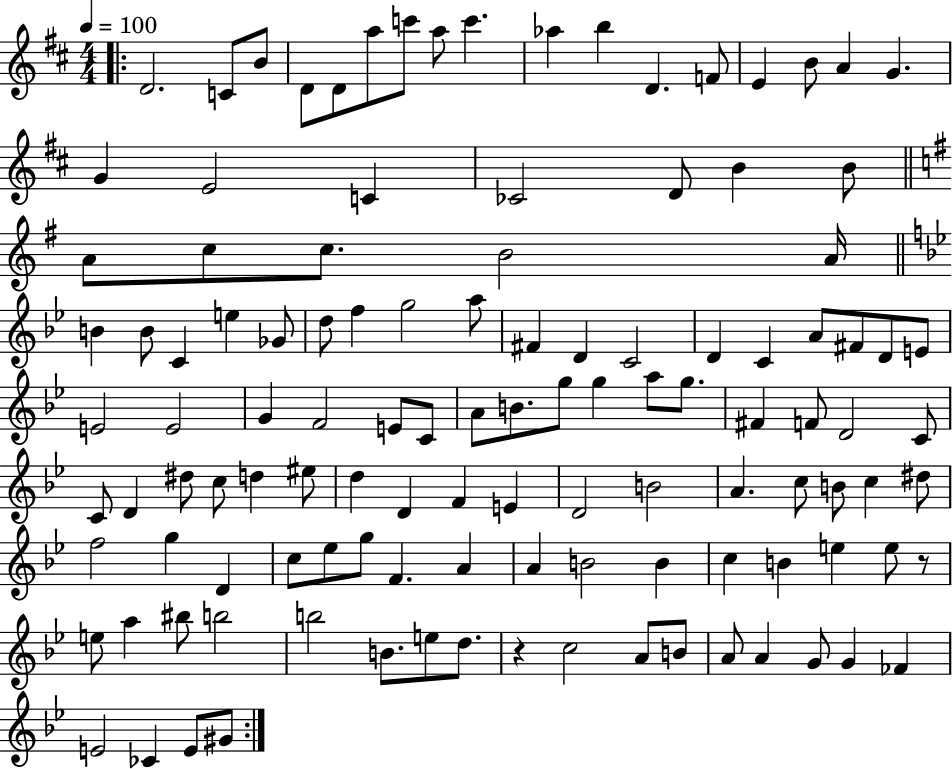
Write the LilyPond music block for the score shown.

{
  \clef treble
  \numericTimeSignature
  \time 4/4
  \key d \major
  \tempo 4 = 100
  \repeat volta 2 { \bar ".|:" d'2. c'8 b'8 | d'8 d'8 a''8 c'''8 a''8 c'''4. | aes''4 b''4 d'4. f'8 | e'4 b'8 a'4 g'4. | \break g'4 e'2 c'4 | ces'2 d'8 b'4 b'8 | \bar "||" \break \key e \minor a'8 c''8 c''8. b'2 a'16 | \bar "||" \break \key g \minor b'4 b'8 c'4 e''4 ges'8 | d''8 f''4 g''2 a''8 | fis'4 d'4 c'2 | d'4 c'4 a'8 fis'8 d'8 e'8 | \break e'2 e'2 | g'4 f'2 e'8 c'8 | a'8 b'8. g''8 g''4 a''8 g''8. | fis'4 f'8 d'2 c'8 | \break c'8 d'4 dis''8 c''8 d''4 eis''8 | d''4 d'4 f'4 e'4 | d'2 b'2 | a'4. c''8 b'8 c''4 dis''8 | \break f''2 g''4 d'4 | c''8 ees''8 g''8 f'4. a'4 | a'4 b'2 b'4 | c''4 b'4 e''4 e''8 r8 | \break e''8 a''4 bis''8 b''2 | b''2 b'8. e''8 d''8. | r4 c''2 a'8 b'8 | a'8 a'4 g'8 g'4 fes'4 | \break e'2 ces'4 e'8 gis'8 | }
}